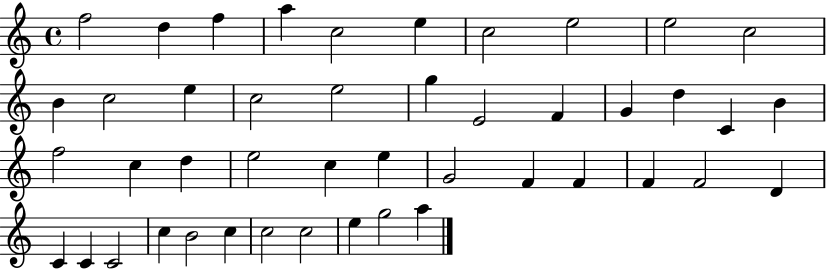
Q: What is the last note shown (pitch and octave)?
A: A5